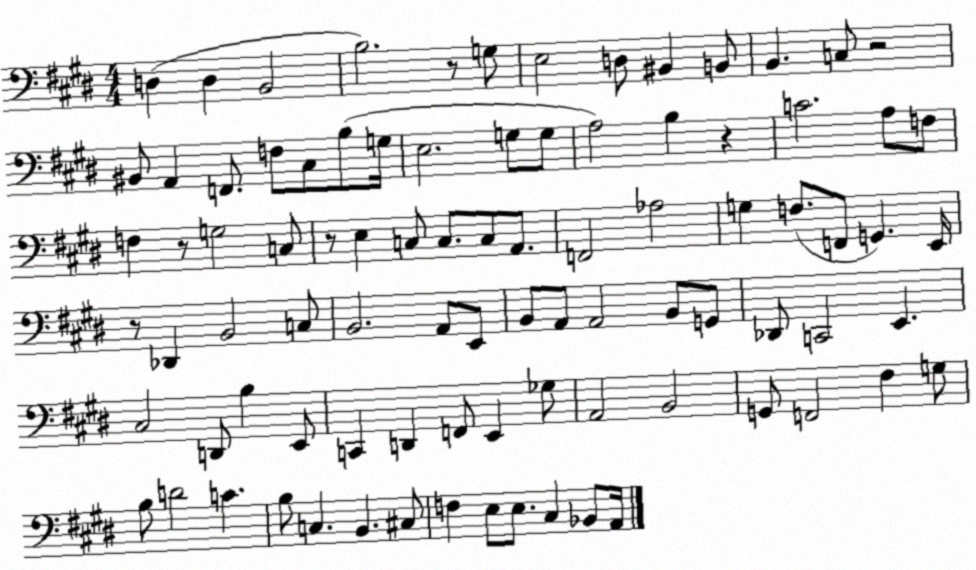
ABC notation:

X:1
T:
M:4/4
L:1/8
K:E clef=bass
(=D,2 =D,2 B,,4 | B,6) z =G, | E,4 =D, ^B,,2 =B,, | B,,3 =C, z4 |
^B,, A,,2 =F,,3/2 =F, C, (=B, =G,/2 | E,6 =G, =G, | A,4) B,2 z2 | =C6 A, =F, |
=F,2 z =G,4 =C, | z E,2 =C, =C,3/2 =C, A,,3/2 | =F,,4 _A,4 | =G,2 (=F,3/2 =F,, =G,,3) E,,/2 |
z _D,,2 B,,4 =C, | B,,6 A,, E,, | B,, A,, A,,4 B,, =G,, | _D,, =C,,4 E,,3 |
C,4 =D,, B,2 E,, | =C,,2 =D,,2 =F,, E,,2 _G, | A,,4 B,,4 | =G,, =F,,4 ^F,2 =G, |
B, =D4 =C3 | B, =C,3 B,,3 ^C, | =F,2 E, E,3/2 C,2 _B,, A,,/2 |]